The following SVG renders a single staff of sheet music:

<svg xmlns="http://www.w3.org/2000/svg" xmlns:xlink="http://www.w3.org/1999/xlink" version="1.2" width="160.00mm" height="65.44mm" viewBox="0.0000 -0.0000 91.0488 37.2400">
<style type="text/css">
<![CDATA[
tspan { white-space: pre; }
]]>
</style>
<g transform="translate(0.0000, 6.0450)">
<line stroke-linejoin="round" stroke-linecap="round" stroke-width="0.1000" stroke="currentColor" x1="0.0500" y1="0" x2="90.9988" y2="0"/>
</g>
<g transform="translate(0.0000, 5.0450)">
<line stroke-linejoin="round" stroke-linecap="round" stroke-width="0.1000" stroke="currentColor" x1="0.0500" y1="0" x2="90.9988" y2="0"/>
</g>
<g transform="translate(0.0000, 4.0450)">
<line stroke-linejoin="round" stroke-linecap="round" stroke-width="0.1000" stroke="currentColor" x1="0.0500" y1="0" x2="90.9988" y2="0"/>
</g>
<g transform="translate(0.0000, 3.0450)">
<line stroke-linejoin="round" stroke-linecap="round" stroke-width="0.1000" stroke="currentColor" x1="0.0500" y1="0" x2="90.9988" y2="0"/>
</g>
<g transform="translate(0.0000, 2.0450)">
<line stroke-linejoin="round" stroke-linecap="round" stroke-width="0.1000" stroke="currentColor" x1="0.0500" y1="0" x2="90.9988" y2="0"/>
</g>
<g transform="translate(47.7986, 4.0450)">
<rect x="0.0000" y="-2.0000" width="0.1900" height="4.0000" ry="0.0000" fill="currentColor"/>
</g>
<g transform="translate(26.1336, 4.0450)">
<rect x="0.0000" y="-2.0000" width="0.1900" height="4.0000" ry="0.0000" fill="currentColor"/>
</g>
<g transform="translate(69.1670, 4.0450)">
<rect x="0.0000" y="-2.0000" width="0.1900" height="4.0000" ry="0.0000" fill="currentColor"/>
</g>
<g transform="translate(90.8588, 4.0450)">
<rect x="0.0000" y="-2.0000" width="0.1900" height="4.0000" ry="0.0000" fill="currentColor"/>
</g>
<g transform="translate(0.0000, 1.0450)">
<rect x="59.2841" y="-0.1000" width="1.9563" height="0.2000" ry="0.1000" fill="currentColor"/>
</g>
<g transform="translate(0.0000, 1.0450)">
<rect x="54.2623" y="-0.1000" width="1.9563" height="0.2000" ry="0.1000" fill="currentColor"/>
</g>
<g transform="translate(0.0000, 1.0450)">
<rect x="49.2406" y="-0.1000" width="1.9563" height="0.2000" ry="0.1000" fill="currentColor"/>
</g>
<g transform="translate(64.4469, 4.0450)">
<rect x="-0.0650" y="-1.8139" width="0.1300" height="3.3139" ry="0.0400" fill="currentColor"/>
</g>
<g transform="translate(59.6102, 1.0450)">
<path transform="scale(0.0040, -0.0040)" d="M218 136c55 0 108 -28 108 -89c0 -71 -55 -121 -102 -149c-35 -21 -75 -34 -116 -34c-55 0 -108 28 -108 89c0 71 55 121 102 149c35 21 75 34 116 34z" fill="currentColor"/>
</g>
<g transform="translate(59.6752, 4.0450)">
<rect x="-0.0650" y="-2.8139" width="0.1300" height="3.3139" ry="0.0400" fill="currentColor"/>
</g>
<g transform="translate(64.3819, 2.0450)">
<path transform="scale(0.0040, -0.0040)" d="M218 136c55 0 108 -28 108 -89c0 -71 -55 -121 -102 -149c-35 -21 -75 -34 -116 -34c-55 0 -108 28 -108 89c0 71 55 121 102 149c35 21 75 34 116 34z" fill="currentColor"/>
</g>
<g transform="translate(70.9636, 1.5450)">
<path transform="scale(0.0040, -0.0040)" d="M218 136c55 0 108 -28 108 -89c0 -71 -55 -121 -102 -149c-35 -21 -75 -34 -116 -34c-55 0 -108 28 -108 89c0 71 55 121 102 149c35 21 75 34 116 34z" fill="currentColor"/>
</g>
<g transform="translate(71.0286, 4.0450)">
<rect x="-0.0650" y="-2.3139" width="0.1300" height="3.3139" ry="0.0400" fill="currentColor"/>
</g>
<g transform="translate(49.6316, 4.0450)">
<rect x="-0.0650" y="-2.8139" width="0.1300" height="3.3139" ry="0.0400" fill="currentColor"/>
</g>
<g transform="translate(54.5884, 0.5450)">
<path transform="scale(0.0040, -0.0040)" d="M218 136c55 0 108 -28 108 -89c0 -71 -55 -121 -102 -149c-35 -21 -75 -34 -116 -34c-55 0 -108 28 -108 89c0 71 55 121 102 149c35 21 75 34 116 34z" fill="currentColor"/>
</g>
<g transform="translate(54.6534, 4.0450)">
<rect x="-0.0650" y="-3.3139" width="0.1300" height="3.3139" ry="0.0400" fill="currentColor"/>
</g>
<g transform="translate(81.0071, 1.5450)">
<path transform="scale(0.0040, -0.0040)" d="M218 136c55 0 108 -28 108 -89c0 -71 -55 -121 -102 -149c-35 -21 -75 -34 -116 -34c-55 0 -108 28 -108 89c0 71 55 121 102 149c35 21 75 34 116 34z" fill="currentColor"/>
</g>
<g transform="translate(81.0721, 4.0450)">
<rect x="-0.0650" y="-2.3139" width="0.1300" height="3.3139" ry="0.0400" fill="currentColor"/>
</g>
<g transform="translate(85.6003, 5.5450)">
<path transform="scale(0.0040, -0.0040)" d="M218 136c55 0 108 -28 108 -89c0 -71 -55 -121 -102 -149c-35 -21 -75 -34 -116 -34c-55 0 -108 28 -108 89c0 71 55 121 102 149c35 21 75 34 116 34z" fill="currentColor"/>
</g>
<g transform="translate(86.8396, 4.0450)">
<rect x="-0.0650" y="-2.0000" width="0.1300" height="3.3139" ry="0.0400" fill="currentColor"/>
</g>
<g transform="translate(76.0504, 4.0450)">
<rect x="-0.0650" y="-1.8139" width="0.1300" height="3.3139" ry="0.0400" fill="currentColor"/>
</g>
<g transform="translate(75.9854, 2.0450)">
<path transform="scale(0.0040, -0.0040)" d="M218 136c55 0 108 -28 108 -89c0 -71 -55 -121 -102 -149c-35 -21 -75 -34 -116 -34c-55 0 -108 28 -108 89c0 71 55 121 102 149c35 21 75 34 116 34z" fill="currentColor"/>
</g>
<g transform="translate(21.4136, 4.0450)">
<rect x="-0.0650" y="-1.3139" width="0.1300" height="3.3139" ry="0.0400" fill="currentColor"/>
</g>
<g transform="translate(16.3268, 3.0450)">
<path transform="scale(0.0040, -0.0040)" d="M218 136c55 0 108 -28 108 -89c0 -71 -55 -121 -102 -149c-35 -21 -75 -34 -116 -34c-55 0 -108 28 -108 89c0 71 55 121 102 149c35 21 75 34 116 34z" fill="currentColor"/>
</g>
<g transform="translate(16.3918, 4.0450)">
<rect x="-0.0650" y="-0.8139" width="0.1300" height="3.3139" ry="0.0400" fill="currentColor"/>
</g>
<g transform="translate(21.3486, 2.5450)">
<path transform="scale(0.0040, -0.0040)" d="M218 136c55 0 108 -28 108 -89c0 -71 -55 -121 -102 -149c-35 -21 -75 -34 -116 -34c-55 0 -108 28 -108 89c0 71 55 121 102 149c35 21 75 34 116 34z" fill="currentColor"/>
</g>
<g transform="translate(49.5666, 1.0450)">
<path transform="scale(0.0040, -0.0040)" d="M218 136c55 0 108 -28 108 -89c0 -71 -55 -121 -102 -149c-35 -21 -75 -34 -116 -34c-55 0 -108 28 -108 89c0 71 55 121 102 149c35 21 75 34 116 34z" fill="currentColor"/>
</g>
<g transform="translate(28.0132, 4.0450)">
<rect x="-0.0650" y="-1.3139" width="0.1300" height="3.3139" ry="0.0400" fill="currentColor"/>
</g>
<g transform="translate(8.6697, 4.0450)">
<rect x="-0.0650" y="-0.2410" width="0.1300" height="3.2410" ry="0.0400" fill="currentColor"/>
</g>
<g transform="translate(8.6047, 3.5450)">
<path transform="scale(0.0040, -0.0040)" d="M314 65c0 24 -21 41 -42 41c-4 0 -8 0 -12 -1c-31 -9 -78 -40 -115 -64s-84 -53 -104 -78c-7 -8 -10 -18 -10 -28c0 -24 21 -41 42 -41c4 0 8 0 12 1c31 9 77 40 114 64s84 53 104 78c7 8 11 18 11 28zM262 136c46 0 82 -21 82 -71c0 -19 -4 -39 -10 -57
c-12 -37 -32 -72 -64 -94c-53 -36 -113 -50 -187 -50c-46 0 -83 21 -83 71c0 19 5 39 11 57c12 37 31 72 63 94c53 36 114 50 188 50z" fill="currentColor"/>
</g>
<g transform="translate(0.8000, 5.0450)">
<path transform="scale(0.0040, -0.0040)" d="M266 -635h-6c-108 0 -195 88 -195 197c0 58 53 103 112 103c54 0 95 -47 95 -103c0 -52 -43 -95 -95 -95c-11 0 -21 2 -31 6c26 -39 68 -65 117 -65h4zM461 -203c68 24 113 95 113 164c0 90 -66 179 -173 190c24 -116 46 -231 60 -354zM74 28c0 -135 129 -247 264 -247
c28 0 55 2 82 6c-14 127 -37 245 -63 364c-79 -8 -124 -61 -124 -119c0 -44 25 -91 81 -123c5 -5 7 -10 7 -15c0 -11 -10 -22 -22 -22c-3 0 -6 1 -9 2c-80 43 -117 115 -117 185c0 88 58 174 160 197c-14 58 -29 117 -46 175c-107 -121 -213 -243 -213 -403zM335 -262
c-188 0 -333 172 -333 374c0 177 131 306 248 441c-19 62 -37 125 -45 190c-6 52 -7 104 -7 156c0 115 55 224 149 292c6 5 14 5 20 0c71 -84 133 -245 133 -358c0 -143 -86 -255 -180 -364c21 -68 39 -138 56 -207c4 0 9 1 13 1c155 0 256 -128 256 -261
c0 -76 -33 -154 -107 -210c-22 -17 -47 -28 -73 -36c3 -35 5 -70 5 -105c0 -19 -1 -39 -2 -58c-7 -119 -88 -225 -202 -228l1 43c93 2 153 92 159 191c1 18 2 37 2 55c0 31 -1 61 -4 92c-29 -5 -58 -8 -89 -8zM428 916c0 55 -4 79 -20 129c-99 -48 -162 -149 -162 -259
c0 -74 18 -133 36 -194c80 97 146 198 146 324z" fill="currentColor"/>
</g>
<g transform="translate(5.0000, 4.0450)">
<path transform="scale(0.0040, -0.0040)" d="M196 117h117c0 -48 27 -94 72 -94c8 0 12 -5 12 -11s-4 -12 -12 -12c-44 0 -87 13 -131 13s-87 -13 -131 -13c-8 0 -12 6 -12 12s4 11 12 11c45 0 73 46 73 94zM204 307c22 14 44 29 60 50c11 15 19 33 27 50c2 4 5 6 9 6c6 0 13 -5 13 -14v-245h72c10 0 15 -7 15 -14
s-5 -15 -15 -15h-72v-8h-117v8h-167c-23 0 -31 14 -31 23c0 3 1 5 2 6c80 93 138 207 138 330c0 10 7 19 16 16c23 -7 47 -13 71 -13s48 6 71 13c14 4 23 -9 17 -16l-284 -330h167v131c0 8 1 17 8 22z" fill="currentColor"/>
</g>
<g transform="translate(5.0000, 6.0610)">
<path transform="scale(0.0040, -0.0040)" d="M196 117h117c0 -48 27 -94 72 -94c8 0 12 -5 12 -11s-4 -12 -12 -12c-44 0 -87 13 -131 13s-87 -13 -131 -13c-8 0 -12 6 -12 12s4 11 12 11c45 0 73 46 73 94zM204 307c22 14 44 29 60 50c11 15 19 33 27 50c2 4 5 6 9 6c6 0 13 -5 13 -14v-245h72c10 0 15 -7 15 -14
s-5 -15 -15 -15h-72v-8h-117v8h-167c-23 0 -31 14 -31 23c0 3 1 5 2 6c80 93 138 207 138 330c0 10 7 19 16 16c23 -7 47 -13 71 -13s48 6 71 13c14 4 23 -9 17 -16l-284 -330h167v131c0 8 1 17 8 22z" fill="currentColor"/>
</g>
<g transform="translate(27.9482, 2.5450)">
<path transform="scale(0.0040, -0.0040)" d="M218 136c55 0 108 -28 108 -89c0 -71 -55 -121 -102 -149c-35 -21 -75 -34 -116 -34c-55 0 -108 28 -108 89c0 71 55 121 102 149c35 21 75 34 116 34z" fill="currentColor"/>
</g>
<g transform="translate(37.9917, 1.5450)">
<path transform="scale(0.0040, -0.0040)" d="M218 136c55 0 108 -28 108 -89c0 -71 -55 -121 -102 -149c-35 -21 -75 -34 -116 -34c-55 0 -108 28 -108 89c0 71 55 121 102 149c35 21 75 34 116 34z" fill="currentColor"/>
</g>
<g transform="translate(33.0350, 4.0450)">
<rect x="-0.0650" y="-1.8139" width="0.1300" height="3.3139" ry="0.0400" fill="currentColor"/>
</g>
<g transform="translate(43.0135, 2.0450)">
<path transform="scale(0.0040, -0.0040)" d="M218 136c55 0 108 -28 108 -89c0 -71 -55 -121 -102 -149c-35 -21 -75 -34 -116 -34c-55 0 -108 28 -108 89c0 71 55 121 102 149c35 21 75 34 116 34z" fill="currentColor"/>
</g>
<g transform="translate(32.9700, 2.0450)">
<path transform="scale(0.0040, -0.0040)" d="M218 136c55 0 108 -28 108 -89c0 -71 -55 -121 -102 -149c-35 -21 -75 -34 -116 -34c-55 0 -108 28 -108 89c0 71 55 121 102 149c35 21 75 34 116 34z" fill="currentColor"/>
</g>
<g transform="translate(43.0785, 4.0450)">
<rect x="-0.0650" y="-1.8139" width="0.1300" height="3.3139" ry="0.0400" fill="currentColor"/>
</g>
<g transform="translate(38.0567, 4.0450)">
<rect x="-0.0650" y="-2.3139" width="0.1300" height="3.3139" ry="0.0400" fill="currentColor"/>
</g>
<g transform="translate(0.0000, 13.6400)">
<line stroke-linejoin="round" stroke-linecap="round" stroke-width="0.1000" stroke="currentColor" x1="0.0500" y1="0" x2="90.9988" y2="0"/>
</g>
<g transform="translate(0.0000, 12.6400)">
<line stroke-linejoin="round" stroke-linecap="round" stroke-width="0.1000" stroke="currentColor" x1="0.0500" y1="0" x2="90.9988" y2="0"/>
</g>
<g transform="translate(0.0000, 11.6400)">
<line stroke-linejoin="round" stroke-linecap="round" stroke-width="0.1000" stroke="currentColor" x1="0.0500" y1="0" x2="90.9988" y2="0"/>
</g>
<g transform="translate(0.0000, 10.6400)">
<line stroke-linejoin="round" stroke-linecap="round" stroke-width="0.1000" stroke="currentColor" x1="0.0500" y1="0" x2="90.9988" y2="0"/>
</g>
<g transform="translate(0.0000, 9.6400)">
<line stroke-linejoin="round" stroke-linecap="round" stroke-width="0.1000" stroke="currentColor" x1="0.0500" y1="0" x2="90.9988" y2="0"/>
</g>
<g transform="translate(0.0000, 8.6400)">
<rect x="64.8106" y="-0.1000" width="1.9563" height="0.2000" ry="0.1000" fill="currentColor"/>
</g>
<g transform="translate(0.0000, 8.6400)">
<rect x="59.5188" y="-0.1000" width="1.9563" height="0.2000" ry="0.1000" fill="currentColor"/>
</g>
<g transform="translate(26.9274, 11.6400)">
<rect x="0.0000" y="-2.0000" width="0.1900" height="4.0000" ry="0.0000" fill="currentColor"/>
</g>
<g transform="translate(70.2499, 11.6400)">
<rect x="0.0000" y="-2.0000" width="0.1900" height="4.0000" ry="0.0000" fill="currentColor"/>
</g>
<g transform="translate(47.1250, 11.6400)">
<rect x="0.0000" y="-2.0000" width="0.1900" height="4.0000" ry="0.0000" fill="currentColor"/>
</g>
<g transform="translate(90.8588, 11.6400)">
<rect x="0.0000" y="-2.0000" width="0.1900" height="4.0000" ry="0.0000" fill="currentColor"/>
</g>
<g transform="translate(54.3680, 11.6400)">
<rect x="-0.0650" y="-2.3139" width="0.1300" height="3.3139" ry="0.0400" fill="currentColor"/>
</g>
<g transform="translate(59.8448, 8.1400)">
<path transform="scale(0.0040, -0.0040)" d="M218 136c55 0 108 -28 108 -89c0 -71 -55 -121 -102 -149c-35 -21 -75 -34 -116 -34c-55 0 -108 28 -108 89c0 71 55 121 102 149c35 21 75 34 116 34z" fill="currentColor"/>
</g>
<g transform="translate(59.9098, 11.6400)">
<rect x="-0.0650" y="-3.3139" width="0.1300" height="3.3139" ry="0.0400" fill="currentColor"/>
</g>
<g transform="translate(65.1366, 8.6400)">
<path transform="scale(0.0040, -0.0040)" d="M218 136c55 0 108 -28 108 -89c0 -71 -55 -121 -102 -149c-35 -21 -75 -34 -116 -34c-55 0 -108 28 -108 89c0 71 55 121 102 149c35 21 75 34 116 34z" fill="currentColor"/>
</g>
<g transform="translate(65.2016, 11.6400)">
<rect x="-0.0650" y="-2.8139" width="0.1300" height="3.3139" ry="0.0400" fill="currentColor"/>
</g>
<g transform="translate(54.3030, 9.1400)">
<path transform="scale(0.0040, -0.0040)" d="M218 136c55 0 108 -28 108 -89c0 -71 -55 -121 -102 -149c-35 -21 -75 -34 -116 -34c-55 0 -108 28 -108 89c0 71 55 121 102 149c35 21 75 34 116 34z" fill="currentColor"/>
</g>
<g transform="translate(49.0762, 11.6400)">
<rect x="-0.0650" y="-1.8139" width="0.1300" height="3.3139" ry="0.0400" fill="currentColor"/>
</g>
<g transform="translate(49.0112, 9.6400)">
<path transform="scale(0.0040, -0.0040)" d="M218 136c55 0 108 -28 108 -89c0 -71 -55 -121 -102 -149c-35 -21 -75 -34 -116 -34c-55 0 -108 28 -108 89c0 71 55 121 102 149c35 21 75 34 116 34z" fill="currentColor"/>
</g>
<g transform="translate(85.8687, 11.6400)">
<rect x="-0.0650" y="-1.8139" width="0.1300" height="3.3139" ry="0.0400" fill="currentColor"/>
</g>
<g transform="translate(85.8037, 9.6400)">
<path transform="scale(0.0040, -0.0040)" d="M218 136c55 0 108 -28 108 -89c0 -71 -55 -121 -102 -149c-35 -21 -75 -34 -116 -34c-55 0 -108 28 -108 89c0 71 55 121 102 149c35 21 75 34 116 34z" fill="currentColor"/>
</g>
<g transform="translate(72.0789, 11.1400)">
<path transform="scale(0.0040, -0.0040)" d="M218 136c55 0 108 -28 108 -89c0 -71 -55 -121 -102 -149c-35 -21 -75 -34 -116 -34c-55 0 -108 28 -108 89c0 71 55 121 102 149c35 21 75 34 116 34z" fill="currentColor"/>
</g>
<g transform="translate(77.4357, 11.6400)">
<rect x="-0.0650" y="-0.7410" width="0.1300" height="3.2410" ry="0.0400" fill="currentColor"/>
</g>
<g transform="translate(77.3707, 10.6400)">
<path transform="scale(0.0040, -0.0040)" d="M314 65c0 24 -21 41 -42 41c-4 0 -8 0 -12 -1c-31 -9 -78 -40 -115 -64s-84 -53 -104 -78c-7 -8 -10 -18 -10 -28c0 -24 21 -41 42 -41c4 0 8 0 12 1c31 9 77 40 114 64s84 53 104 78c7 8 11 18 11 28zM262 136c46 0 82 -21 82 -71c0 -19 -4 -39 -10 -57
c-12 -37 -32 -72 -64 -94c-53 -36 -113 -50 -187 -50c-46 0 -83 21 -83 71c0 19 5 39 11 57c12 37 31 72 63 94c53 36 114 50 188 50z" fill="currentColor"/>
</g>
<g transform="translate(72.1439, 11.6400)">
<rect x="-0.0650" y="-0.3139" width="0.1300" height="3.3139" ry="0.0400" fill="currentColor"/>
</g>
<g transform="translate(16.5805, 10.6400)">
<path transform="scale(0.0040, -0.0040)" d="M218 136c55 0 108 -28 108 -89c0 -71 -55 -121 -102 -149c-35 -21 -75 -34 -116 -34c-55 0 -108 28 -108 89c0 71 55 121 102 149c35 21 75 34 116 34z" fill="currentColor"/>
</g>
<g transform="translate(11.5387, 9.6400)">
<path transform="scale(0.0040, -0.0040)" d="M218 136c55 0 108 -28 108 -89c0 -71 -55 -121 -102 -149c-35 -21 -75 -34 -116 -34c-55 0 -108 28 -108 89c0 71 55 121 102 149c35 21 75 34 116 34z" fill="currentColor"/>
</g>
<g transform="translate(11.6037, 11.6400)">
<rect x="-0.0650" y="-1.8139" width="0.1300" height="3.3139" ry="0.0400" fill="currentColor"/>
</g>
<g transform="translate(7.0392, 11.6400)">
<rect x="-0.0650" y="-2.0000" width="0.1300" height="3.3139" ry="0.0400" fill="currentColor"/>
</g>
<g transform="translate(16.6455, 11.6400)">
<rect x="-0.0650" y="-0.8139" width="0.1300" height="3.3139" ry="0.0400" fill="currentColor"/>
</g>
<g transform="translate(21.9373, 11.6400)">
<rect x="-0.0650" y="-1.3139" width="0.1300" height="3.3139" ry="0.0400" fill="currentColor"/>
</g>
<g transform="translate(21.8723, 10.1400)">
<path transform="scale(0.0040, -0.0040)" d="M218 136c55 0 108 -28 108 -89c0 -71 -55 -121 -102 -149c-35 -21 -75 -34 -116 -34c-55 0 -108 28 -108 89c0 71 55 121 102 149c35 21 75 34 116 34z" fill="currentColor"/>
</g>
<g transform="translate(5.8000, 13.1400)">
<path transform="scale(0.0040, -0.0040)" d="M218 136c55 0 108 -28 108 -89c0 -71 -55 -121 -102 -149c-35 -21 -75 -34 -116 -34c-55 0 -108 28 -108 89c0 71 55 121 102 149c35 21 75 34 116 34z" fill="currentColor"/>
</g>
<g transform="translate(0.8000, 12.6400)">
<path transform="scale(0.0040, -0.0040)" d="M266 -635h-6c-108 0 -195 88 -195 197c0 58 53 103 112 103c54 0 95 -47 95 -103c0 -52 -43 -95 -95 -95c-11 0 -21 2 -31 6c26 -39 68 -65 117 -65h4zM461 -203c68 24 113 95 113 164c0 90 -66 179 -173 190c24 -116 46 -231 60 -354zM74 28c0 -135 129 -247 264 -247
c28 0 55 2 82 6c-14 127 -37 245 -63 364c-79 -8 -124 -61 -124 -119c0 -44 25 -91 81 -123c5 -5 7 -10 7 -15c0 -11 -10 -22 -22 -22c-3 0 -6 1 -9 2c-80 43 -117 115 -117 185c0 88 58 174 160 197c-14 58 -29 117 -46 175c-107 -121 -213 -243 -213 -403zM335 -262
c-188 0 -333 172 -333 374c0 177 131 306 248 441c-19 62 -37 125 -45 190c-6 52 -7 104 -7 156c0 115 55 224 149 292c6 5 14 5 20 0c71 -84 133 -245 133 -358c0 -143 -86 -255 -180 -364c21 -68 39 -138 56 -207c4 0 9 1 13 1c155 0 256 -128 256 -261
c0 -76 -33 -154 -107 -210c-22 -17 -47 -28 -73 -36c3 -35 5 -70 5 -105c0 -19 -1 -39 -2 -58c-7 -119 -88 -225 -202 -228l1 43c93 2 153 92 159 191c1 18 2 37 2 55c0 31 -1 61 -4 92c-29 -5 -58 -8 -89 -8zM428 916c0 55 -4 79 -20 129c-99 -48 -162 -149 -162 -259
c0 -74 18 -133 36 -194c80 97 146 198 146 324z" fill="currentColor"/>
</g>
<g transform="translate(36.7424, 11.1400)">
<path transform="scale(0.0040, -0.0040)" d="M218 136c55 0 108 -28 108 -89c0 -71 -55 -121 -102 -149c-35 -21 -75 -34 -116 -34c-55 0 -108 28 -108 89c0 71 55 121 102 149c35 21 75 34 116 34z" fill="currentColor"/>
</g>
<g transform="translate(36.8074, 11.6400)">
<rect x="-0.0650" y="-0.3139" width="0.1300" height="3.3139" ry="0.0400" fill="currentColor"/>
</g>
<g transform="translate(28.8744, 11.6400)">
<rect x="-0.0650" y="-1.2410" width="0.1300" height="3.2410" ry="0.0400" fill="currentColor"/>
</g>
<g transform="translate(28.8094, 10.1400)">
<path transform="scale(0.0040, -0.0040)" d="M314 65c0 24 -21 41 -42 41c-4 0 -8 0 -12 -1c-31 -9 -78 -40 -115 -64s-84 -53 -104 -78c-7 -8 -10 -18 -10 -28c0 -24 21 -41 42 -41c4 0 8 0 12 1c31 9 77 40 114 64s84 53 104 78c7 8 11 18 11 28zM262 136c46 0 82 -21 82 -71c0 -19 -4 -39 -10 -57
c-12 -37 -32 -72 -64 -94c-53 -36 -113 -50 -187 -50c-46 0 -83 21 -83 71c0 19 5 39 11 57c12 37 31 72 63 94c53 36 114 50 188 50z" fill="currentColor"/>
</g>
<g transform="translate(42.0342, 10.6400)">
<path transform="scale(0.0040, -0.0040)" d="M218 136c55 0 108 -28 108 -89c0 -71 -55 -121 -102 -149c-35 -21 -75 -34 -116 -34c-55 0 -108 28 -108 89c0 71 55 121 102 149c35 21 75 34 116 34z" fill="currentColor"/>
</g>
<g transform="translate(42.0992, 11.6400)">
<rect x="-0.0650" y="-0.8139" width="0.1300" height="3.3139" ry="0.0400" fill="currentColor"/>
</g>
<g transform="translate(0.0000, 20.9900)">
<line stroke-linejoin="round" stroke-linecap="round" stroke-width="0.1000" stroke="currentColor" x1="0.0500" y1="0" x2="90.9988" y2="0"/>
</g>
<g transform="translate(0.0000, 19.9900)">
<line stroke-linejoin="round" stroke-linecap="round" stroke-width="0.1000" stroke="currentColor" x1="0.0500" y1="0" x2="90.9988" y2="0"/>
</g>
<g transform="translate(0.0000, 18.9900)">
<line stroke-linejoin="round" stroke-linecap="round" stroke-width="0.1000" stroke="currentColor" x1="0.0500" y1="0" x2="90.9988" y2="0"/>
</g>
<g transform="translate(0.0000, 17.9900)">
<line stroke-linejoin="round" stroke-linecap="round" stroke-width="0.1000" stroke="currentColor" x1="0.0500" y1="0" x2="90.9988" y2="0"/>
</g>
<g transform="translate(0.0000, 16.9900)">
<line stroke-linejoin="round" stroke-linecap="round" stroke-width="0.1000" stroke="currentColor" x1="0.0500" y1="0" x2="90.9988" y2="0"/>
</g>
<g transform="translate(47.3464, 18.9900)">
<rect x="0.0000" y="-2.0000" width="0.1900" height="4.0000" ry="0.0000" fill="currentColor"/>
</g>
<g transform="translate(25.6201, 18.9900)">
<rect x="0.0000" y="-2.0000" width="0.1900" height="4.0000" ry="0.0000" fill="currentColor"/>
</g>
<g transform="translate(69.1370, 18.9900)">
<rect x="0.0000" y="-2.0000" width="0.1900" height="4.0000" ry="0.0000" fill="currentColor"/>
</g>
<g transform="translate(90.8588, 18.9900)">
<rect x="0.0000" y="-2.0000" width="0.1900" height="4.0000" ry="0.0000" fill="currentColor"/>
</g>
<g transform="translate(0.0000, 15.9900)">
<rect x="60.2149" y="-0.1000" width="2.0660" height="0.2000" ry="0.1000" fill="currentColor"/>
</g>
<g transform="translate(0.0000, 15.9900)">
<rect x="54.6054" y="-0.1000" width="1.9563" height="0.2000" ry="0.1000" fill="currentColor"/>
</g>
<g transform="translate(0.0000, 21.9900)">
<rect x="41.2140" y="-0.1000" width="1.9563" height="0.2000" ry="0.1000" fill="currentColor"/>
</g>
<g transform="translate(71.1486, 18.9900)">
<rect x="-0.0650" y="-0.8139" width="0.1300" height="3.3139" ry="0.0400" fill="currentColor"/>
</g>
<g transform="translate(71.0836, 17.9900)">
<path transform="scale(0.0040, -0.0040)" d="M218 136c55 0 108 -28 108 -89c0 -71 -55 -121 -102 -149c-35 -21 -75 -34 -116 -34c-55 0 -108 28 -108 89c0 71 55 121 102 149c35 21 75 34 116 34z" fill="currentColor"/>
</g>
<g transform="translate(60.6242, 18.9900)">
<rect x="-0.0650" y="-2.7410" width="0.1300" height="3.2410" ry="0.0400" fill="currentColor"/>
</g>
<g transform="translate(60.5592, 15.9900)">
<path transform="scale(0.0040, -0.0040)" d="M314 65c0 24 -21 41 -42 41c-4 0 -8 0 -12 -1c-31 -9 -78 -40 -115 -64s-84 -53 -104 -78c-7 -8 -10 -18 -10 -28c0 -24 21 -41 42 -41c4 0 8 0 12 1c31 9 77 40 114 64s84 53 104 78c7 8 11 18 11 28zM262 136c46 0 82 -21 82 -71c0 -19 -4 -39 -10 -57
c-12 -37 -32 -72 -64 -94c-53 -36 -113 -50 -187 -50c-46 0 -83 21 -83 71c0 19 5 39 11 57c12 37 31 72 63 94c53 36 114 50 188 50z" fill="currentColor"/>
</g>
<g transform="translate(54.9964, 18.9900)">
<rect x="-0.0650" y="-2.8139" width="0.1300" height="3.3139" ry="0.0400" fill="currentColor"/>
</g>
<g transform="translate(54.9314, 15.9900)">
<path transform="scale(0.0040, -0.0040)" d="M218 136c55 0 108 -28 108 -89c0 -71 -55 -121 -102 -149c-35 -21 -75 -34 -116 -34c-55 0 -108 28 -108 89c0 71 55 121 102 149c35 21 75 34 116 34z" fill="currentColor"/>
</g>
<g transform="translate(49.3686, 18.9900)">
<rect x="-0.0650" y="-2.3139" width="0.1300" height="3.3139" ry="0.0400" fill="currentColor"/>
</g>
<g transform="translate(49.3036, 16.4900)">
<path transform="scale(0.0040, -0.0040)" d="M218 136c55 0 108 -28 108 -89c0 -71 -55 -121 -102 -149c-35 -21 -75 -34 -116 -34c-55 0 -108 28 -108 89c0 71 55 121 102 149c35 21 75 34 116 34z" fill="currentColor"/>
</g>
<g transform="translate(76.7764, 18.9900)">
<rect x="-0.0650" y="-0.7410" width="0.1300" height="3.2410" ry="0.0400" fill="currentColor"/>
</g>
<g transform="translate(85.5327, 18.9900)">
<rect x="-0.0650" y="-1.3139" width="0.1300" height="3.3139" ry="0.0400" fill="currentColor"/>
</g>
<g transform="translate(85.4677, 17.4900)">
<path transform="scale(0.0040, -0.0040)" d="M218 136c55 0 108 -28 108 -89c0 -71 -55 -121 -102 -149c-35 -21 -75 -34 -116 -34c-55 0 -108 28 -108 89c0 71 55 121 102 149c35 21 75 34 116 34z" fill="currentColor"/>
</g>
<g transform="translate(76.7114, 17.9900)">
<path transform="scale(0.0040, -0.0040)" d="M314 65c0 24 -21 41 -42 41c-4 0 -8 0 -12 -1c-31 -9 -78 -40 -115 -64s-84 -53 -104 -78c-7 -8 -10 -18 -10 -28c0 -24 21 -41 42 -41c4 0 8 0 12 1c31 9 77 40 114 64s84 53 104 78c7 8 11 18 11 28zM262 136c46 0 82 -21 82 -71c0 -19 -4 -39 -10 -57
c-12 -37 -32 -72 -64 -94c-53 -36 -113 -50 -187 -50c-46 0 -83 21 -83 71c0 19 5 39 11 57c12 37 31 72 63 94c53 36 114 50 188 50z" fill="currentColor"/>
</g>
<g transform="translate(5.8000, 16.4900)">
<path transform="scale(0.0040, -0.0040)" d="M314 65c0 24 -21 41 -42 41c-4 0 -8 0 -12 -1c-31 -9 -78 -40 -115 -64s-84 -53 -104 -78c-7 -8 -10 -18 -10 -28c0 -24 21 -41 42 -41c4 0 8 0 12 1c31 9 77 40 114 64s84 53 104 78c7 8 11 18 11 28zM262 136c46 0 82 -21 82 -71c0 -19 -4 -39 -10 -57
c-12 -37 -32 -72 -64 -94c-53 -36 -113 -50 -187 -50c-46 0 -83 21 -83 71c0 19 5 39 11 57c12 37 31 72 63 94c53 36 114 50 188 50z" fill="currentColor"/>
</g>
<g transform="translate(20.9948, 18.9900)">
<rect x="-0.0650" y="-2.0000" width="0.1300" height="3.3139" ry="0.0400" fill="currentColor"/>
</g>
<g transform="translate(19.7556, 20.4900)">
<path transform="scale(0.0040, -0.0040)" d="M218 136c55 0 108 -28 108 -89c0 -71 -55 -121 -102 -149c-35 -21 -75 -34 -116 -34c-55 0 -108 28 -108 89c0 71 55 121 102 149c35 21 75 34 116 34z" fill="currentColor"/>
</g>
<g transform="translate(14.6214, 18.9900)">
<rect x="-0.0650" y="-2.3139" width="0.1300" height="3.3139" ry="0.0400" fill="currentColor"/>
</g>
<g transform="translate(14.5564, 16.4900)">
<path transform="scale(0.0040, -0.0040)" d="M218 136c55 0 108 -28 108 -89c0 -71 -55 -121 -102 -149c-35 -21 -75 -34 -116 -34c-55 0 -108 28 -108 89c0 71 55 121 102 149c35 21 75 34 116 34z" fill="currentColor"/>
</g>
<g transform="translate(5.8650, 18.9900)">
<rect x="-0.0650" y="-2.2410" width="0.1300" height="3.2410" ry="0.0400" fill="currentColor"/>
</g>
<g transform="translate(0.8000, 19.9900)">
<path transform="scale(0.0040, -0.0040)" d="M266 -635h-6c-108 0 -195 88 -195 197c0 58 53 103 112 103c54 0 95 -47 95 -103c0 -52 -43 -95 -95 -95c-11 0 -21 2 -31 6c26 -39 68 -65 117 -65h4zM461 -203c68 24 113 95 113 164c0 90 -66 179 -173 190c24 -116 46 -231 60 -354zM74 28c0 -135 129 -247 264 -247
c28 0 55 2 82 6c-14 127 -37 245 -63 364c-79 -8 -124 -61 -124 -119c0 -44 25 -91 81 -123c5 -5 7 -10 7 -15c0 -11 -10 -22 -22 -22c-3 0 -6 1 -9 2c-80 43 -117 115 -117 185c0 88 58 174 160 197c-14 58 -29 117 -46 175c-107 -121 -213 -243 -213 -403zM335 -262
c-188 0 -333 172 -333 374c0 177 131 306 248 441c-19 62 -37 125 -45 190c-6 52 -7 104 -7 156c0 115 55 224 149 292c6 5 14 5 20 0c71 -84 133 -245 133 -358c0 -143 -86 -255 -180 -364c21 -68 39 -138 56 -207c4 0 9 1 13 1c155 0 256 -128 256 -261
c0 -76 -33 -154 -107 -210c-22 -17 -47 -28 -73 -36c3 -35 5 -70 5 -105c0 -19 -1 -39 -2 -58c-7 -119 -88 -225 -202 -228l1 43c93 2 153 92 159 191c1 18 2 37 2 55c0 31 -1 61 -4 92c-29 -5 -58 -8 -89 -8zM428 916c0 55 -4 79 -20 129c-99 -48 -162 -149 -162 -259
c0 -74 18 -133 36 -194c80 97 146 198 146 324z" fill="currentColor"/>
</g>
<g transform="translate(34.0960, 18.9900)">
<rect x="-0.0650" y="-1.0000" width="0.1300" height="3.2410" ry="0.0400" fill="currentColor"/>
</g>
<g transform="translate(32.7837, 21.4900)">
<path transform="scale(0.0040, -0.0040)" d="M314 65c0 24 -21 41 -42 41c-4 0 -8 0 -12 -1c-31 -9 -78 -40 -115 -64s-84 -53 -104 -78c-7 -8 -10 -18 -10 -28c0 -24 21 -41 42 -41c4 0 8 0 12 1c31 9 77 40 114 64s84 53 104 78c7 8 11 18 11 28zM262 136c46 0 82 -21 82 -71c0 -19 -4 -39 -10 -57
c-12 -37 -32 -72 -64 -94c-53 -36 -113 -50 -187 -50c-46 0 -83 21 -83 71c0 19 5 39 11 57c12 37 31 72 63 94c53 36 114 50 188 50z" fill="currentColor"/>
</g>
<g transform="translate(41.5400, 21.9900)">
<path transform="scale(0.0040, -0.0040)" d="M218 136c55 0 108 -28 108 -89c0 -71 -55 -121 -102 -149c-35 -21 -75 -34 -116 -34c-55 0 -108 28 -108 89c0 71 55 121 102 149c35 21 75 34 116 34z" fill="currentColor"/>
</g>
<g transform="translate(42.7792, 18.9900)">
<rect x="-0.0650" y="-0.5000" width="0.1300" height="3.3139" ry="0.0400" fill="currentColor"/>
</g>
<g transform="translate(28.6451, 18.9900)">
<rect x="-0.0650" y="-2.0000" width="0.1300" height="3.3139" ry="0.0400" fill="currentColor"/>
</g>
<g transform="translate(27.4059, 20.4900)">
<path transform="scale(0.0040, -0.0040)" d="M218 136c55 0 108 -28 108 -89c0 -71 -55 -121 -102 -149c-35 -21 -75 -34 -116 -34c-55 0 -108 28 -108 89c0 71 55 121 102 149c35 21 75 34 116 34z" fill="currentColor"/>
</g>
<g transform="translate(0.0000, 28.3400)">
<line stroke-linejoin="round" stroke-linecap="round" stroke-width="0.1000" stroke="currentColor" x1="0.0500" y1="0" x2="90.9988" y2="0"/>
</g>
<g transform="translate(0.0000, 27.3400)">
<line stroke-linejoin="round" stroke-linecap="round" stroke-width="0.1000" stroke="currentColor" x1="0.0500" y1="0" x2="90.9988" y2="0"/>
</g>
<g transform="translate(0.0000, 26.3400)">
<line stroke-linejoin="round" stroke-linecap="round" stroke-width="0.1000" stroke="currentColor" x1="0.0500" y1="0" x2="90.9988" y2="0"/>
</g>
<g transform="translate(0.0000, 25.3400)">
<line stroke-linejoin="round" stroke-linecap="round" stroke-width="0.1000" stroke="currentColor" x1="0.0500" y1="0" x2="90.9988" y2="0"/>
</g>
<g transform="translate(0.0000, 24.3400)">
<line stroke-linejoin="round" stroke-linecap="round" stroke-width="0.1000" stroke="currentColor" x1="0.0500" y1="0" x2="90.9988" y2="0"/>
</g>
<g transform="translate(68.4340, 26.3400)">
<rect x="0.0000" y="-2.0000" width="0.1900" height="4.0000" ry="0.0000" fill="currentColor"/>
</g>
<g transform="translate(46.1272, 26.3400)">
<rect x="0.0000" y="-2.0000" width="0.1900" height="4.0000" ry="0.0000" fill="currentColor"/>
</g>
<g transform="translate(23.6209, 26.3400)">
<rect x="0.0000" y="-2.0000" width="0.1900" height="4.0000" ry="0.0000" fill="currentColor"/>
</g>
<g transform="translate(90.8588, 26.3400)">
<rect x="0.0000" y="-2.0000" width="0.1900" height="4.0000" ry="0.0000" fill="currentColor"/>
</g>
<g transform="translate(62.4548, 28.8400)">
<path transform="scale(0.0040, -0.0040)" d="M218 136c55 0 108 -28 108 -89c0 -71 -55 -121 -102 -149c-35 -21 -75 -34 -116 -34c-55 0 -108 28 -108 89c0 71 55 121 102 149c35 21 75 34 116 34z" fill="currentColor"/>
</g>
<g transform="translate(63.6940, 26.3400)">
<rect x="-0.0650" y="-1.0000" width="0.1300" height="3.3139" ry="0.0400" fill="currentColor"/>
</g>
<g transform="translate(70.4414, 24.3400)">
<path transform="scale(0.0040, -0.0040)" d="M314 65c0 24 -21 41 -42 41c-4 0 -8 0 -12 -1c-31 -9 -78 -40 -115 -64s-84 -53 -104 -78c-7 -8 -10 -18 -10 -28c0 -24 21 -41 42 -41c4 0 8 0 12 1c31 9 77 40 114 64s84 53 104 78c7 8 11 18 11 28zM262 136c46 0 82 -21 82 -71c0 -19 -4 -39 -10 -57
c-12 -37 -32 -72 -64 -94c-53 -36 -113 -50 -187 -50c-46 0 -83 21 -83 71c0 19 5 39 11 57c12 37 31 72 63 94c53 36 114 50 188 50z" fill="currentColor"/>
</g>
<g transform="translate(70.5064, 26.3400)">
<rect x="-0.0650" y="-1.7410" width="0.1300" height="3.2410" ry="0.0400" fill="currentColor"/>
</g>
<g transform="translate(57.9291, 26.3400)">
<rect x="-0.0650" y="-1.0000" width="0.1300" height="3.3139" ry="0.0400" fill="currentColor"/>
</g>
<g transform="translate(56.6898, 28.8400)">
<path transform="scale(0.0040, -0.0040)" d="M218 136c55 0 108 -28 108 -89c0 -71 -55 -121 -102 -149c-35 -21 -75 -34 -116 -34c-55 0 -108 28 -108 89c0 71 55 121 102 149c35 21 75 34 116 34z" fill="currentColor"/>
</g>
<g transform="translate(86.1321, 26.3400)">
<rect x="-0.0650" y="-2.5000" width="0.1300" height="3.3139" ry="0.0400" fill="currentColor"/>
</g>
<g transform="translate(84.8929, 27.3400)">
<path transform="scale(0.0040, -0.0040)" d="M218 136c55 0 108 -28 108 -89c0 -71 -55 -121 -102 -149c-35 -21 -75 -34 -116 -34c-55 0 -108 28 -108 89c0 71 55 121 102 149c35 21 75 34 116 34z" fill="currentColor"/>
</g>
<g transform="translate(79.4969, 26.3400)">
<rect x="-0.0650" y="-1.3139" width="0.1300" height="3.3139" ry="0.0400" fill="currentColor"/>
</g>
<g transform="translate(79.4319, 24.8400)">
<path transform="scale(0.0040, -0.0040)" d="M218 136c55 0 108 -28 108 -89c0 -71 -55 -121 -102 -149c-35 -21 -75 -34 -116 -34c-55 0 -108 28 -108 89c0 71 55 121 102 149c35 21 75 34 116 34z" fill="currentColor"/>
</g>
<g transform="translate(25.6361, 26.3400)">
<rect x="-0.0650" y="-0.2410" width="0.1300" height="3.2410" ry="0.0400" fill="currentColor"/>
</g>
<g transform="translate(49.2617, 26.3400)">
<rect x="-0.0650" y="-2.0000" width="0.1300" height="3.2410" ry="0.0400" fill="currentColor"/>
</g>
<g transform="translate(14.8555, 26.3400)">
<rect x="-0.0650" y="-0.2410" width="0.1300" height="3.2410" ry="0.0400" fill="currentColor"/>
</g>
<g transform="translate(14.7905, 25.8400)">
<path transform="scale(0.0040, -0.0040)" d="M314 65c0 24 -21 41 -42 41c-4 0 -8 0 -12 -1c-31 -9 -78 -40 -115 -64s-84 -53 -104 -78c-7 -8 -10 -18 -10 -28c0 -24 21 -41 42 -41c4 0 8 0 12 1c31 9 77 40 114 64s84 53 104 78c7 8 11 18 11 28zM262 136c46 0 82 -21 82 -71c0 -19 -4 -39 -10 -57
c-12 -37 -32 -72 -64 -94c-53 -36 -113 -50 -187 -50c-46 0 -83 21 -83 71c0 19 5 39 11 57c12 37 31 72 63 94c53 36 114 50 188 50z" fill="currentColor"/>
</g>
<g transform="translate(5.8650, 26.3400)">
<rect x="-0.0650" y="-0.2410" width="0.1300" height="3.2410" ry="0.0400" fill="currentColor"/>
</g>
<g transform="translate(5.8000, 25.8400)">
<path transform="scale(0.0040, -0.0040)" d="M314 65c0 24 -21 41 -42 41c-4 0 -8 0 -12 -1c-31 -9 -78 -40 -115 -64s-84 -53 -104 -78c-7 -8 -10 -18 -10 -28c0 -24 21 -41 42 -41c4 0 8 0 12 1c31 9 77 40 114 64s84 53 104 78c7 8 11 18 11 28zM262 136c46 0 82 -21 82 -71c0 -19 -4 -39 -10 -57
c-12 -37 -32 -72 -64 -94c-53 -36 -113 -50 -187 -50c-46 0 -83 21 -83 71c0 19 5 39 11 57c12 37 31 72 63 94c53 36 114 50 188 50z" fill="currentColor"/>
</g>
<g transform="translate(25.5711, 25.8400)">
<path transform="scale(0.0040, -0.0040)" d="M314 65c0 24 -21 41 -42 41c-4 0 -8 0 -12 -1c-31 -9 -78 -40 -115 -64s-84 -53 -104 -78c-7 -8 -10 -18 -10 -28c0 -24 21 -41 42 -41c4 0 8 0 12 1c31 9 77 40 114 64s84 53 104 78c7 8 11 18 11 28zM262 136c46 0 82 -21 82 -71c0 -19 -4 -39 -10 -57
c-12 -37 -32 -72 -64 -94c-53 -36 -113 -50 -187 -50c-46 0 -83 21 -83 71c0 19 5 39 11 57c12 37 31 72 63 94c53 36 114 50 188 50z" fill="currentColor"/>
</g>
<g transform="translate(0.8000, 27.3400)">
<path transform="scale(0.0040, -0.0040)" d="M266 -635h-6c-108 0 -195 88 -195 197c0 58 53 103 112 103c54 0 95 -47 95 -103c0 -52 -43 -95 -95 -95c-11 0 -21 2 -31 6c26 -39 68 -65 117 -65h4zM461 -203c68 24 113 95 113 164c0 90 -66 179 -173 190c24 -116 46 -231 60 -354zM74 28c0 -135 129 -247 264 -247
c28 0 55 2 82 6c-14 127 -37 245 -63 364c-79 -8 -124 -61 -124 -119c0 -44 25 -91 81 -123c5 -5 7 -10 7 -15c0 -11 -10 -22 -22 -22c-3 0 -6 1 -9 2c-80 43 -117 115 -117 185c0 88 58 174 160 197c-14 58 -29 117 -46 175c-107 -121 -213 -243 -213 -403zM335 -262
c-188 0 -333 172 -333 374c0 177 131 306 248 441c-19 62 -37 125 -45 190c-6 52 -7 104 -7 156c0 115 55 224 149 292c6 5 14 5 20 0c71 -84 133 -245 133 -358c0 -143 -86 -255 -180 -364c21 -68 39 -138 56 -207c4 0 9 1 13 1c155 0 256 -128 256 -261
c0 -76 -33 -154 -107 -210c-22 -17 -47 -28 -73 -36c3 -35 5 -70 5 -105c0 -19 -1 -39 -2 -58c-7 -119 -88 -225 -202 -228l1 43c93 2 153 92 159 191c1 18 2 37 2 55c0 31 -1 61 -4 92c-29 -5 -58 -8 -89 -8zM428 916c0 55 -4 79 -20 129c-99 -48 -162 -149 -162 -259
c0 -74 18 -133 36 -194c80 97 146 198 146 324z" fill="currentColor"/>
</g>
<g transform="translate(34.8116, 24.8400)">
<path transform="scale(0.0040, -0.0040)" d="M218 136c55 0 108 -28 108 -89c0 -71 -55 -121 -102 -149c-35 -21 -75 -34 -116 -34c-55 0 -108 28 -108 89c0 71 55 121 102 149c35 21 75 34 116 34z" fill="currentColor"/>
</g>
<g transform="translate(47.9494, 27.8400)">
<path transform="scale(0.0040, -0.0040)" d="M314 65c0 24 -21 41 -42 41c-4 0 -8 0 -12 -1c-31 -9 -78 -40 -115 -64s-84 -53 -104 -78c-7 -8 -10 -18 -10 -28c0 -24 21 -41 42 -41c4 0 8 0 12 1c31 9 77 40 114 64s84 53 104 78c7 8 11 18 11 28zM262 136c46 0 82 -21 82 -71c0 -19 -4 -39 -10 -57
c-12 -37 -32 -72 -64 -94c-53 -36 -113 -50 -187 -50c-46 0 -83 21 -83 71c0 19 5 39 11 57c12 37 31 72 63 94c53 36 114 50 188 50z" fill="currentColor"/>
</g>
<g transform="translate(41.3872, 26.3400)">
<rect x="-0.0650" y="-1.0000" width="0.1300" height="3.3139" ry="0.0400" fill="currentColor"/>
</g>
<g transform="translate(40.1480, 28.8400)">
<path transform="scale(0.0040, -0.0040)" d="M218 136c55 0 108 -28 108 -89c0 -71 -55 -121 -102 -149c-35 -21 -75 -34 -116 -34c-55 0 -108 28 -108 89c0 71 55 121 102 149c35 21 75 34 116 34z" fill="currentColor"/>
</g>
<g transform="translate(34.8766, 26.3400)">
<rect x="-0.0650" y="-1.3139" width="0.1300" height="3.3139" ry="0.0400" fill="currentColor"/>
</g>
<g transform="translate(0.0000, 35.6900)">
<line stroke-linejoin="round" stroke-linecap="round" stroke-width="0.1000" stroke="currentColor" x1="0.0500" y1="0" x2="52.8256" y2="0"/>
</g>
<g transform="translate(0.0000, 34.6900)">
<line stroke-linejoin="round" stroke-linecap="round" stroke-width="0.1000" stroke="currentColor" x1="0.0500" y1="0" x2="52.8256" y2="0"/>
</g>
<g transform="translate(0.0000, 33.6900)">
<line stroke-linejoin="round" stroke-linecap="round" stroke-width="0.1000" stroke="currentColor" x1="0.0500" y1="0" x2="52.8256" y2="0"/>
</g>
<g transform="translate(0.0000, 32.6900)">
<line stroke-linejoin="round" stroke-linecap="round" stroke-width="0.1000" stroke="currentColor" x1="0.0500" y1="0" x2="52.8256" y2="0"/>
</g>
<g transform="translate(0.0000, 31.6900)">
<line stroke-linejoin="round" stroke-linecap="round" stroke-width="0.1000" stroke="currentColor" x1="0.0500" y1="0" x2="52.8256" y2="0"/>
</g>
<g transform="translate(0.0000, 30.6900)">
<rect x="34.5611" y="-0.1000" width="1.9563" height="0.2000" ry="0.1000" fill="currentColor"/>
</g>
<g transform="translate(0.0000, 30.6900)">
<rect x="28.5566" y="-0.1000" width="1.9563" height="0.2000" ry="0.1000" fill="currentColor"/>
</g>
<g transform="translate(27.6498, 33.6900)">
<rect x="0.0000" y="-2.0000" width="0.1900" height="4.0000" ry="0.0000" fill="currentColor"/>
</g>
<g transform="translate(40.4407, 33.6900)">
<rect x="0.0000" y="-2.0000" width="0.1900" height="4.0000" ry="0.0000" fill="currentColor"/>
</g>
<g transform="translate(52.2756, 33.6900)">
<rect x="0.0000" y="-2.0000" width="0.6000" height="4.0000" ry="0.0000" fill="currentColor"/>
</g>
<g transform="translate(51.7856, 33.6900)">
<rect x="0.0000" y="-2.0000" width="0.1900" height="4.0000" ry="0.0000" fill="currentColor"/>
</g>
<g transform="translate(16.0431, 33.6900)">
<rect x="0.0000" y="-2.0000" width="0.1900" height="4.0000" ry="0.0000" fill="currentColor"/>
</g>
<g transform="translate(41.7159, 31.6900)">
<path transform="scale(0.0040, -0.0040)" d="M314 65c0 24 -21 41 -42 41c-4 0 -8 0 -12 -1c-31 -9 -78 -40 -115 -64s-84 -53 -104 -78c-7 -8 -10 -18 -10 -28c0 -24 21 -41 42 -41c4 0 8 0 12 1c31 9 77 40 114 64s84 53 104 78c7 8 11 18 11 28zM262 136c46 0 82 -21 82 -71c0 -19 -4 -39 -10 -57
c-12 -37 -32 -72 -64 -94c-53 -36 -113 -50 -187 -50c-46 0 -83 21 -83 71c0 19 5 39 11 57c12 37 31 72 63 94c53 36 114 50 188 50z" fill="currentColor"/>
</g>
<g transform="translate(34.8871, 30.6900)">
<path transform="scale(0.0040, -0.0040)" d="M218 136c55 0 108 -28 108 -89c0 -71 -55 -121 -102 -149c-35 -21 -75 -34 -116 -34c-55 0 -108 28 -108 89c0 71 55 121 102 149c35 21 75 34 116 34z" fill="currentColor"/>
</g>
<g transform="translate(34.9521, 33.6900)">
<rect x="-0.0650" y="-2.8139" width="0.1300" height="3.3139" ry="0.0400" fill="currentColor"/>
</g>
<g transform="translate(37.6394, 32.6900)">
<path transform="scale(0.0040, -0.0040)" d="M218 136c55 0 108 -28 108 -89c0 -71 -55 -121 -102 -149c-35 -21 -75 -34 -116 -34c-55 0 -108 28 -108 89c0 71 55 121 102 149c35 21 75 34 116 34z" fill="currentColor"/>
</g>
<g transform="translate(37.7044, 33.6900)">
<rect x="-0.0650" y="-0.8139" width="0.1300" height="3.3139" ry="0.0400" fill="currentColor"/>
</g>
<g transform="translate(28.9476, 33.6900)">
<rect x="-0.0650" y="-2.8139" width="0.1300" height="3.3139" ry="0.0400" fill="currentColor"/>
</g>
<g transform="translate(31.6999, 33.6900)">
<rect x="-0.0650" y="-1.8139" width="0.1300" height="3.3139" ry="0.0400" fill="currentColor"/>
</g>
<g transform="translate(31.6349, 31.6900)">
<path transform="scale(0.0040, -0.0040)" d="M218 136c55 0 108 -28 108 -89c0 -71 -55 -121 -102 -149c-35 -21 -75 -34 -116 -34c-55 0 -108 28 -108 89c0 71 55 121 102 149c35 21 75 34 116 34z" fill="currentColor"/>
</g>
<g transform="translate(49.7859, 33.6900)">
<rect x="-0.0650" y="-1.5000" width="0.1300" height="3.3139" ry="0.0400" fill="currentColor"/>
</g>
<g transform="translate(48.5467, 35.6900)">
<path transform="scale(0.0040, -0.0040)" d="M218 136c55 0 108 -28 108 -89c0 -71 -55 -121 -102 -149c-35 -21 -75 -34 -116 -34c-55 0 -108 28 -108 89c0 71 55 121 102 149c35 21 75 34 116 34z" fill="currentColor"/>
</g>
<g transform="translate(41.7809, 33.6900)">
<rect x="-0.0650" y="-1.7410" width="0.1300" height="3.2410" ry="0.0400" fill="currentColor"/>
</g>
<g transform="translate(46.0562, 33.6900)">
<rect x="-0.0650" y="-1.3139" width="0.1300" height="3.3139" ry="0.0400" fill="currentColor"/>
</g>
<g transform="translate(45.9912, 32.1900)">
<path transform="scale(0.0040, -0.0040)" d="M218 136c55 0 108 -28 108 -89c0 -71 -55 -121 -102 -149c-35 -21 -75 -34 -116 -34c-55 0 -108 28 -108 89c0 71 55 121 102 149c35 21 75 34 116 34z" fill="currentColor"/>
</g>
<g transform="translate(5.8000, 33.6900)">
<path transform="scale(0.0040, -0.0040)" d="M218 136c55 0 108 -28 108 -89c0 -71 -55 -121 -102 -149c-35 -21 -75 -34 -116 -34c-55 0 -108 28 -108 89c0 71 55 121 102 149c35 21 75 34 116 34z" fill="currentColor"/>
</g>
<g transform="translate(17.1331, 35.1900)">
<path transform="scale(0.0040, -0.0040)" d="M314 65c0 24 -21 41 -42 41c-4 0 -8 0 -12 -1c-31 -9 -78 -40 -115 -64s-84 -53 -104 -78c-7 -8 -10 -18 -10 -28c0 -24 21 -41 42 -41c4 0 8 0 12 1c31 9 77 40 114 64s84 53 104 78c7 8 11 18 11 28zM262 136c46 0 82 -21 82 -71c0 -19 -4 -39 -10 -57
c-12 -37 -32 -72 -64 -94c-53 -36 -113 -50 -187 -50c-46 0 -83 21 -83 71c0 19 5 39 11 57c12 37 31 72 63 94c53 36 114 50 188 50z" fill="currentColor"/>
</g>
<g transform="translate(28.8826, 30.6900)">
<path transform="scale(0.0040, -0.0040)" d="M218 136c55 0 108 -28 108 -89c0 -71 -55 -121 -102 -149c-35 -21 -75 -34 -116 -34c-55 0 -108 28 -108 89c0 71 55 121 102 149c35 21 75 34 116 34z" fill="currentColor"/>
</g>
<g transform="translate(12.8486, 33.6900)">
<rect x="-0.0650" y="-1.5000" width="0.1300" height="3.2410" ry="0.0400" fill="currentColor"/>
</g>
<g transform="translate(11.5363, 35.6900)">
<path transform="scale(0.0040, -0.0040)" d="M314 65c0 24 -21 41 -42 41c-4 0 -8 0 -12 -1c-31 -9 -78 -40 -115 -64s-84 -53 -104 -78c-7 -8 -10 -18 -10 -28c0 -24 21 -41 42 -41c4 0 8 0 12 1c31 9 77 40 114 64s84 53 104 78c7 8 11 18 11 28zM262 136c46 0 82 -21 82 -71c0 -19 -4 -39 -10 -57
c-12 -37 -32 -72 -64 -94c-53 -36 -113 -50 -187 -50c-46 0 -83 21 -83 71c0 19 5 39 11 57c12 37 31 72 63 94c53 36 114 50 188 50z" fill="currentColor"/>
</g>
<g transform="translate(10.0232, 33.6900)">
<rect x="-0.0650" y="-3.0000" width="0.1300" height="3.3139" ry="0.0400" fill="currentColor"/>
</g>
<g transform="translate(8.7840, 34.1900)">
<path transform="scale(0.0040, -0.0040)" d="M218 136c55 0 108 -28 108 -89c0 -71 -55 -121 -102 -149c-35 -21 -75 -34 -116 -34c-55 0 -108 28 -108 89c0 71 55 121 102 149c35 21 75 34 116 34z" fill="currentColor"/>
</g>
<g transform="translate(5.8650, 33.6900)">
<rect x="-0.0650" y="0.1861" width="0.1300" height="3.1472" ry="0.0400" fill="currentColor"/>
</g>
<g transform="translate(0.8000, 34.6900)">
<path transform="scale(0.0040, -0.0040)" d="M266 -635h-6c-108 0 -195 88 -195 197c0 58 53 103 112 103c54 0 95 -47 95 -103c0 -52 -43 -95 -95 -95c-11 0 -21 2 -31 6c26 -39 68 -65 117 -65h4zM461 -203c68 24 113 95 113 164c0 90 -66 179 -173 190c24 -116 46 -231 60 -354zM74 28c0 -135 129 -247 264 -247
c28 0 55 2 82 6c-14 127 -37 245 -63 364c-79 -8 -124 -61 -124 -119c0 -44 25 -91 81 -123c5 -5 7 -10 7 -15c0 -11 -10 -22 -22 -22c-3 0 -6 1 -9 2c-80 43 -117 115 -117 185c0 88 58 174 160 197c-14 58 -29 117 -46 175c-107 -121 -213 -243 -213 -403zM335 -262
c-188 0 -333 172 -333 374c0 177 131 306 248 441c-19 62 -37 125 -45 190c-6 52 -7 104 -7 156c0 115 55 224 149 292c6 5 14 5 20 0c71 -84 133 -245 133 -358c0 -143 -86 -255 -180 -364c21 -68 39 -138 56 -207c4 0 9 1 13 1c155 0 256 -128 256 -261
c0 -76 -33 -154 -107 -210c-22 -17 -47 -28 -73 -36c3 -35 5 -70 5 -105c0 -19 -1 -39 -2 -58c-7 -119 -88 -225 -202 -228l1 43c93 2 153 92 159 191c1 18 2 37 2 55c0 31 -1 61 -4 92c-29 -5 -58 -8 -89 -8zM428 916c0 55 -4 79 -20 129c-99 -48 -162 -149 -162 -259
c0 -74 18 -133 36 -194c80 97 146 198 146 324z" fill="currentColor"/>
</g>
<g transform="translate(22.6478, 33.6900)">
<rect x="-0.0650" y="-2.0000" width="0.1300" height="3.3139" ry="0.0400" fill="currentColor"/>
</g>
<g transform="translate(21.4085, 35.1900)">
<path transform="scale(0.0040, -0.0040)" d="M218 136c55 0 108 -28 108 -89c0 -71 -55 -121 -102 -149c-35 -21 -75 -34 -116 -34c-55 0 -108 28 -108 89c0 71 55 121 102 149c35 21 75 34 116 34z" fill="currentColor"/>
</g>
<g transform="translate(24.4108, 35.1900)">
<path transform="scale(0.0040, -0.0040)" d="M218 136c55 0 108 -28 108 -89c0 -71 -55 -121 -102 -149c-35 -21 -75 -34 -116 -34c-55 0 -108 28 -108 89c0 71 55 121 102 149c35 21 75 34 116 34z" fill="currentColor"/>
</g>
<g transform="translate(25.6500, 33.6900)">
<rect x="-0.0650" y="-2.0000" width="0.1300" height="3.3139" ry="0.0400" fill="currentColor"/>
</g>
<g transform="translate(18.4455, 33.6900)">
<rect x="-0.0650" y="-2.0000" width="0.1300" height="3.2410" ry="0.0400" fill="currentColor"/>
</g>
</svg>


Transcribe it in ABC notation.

X:1
T:
M:4/4
L:1/8
K:C
c4 d2 e2 | e2 f2 g2 f2 | a2 b2 a2 f2 | g2 f2 g2 F2 |
F2 f2 d2 e2 | e4 c2 d2 | f2 g2 b2 a2 | c2 d4 f2 |
g4 g2 F2 | F2 D4 C2 | g2 a2 a4 | d2 d4 e2 |
c4 c4 | c4 e2 D2 | F4 D2 D2 | f4 e2 G2 |
B2 A2 E4 | F4 F2 F2 | a2 f2 a2 d2 | f4 e2 E2 |]